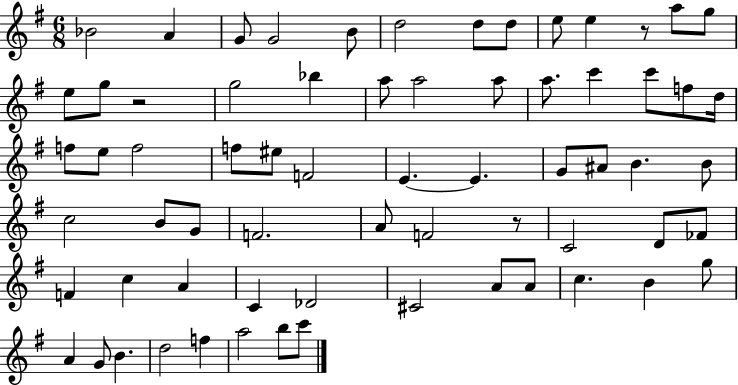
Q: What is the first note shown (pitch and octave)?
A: Bb4